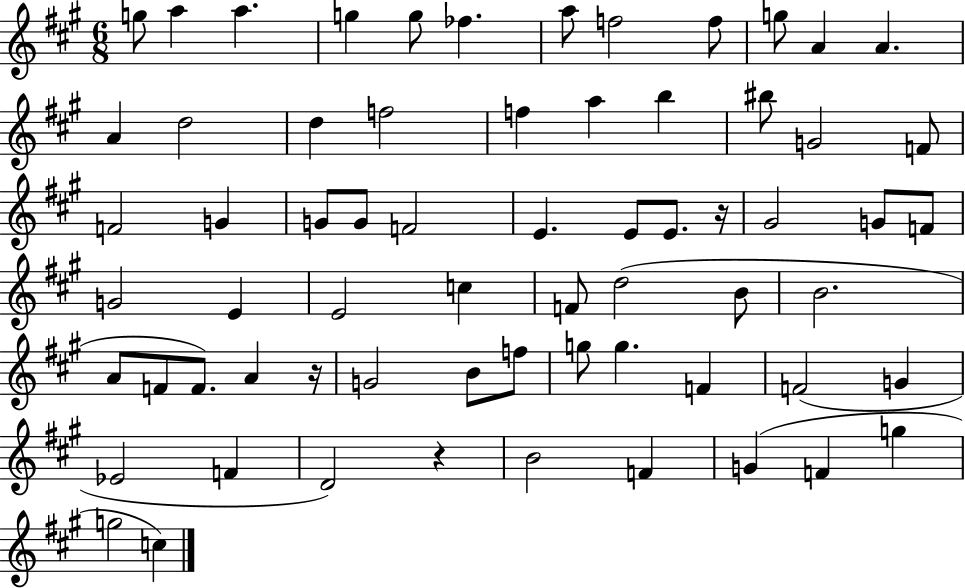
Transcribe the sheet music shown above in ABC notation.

X:1
T:
M:6/8
L:1/8
K:A
=g a2 a3 | =g2 =g _f3 | a =f4 =f | =g A2 A3 |
A2 d4 | d2 =f4 | =f2 a2 b2 | ^b =G4 =F |
=F4 =G2 | =G =G =F4 | E3 E E3/2 z/2 | G4 =G =F |
=G4 E2 | E4 =c2 | =F (d4 B | B6 |
A =F =F3/2) A2 z/2 | =G4 B =f | =g =g3 =F2 | (=F4 =G2 |
_E4 =F2 | D4) z2 | B4 =F2 | (=G2 =F2 =g2 |
=g4 =c2) |]